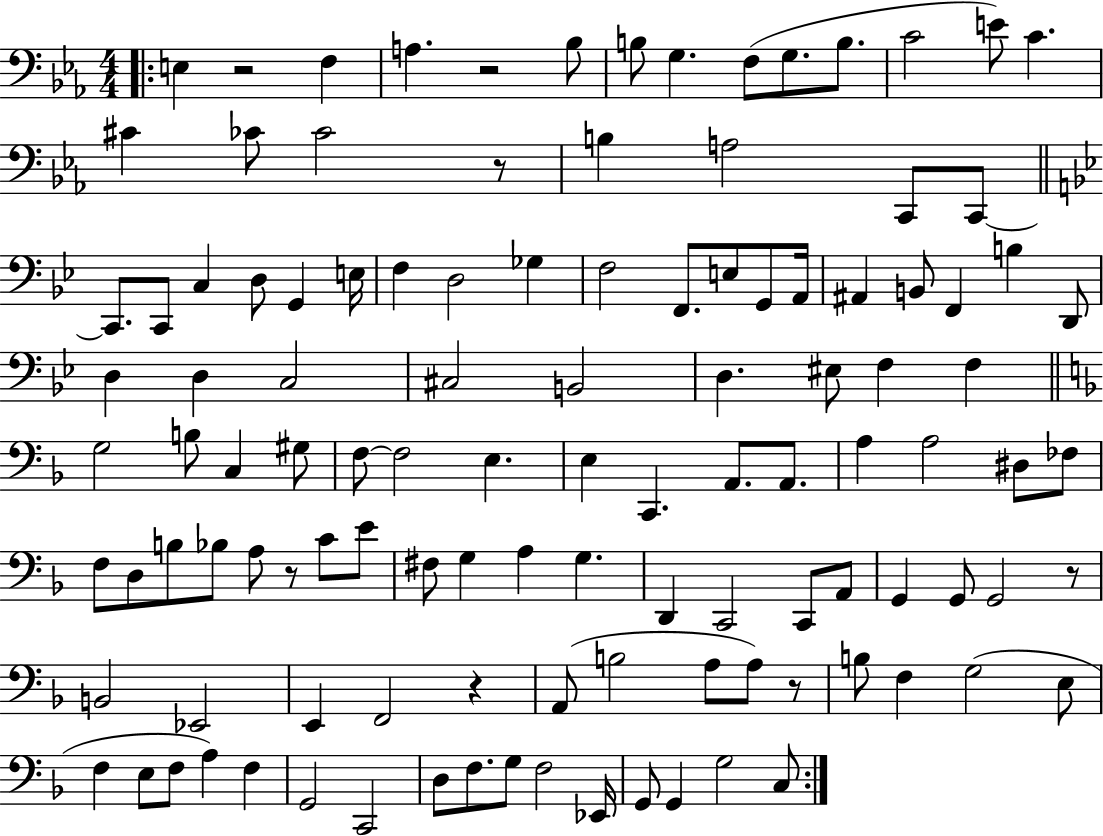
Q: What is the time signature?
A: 4/4